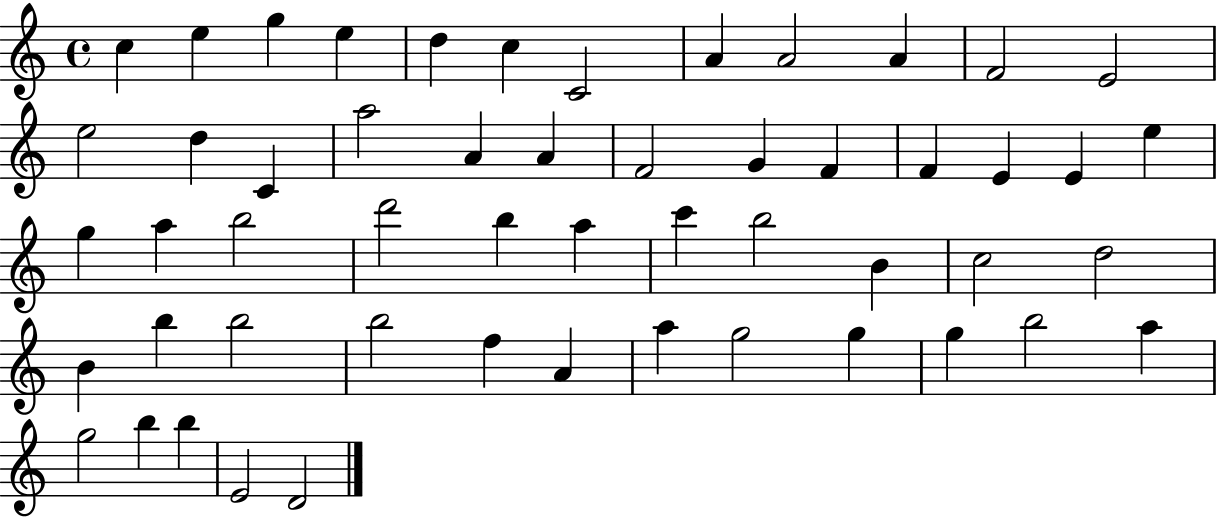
C5/q E5/q G5/q E5/q D5/q C5/q C4/h A4/q A4/h A4/q F4/h E4/h E5/h D5/q C4/q A5/h A4/q A4/q F4/h G4/q F4/q F4/q E4/q E4/q E5/q G5/q A5/q B5/h D6/h B5/q A5/q C6/q B5/h B4/q C5/h D5/h B4/q B5/q B5/h B5/h F5/q A4/q A5/q G5/h G5/q G5/q B5/h A5/q G5/h B5/q B5/q E4/h D4/h